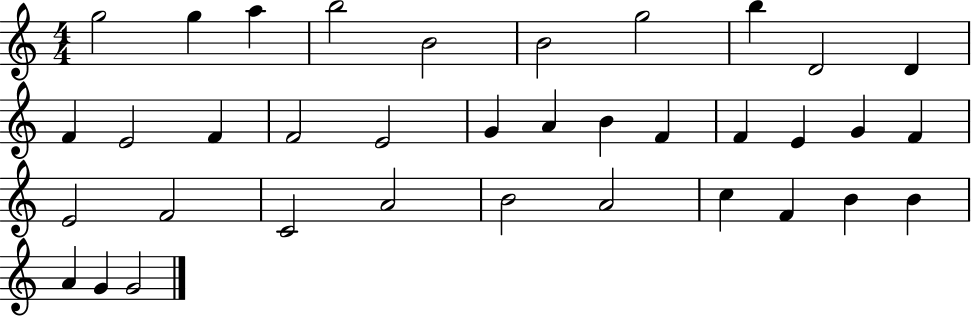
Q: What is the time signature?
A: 4/4